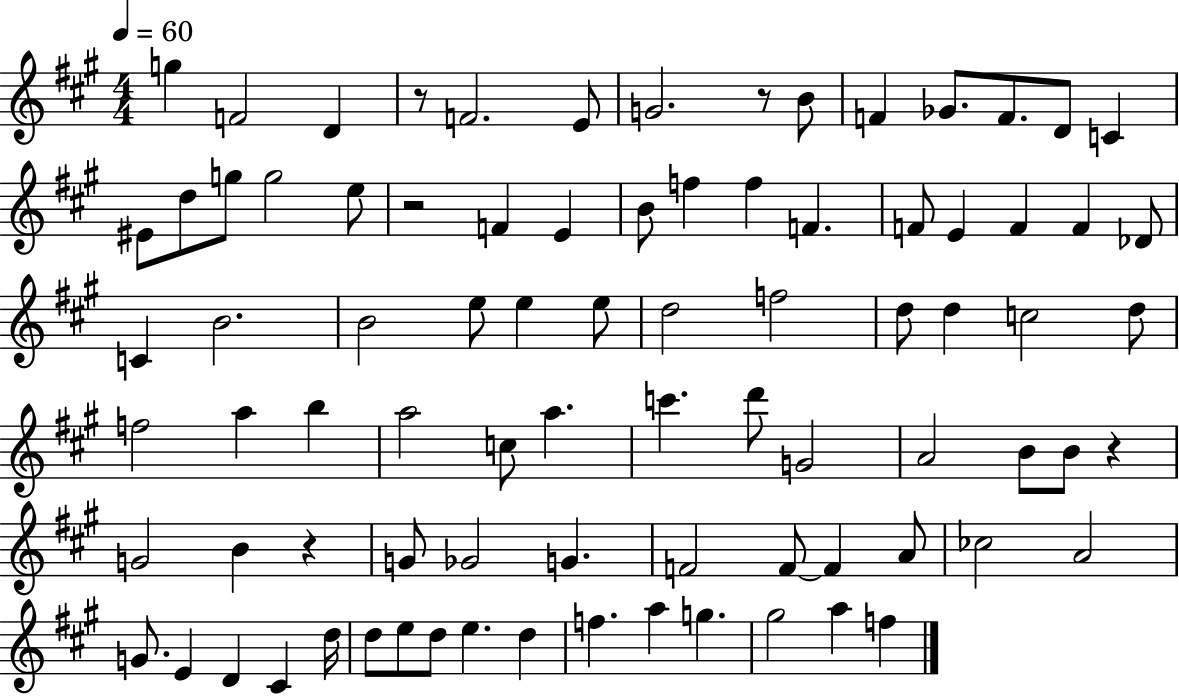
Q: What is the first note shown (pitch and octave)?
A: G5